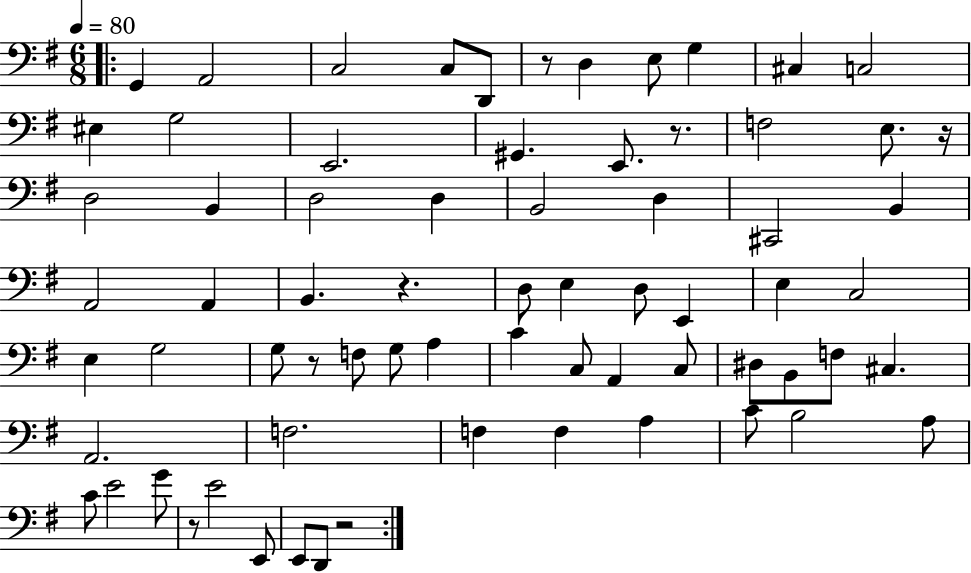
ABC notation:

X:1
T:
M:6/8
L:1/8
Q:1/4=80
K:G clef=bass
|: G,,2 A,,4 | C,4 C, D,, | z D,2 E, G,2 | ^C,2 =C,4 |
^E,2 G,4 | E,,6 | ^G,,3 E,,3/2 z3/2 | =F,4 E,3/2 z/2 |
D,4 B,,2 | D,4 D,2 | B,,4 D,2 | ^C,,4 B,,2 |
A,,4 A,,2 | B,,3 z3 | D, E,2 D, E,,2 | E,2 C,4 |
E,2 G,4 | G, z =F, G, A,2 | C2 C, A,,2 C, | ^D, B,, =F, ^C,3 |
A,,6 | =F,6 | =F,2 =F,2 A,2 | C B,4 A, |
C E4 G | z E4 E,, | E,, D,, z4 :|